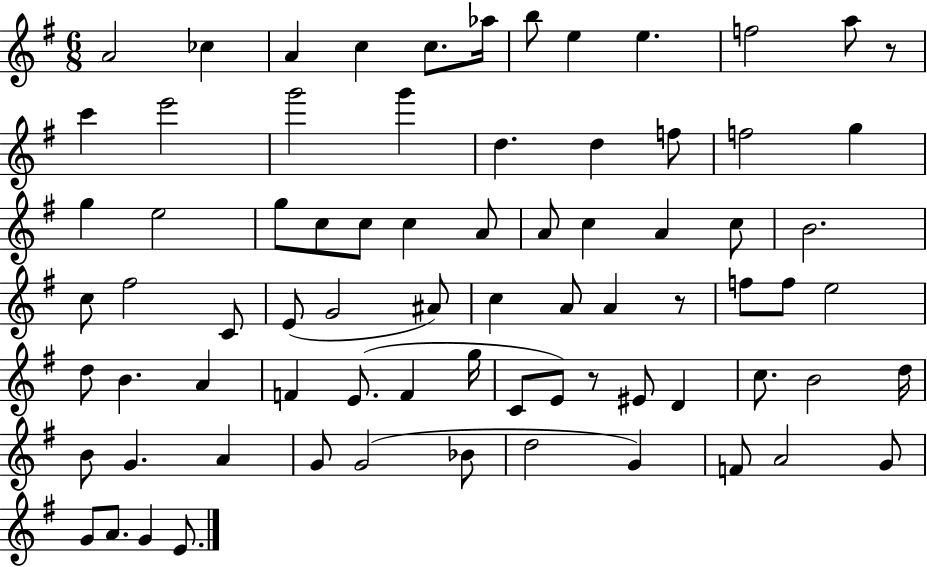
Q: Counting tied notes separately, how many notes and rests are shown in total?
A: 76